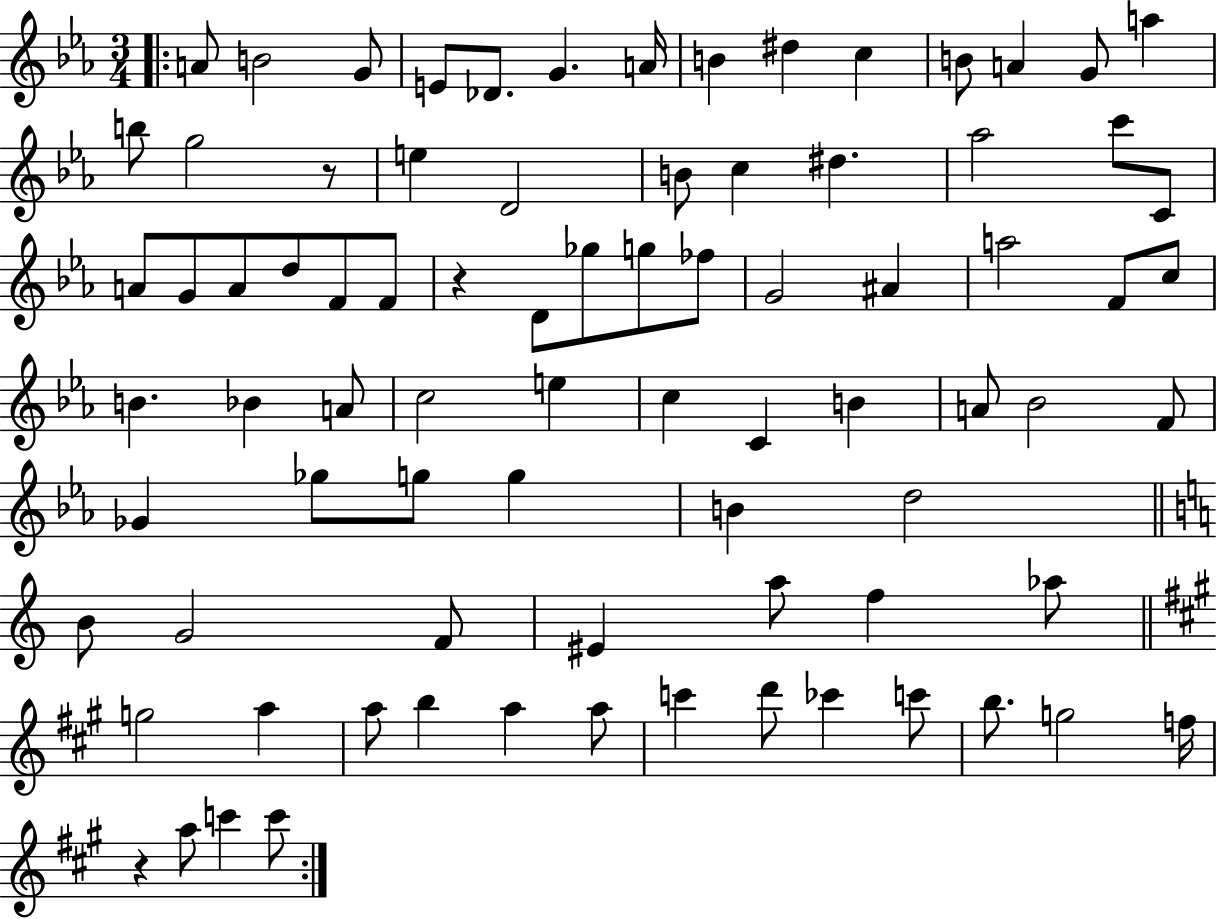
{
  \clef treble
  \numericTimeSignature
  \time 3/4
  \key ees \major
  \repeat volta 2 { \bar ".|:" a'8 b'2 g'8 | e'8 des'8. g'4. a'16 | b'4 dis''4 c''4 | b'8 a'4 g'8 a''4 | \break b''8 g''2 r8 | e''4 d'2 | b'8 c''4 dis''4. | aes''2 c'''8 c'8 | \break a'8 g'8 a'8 d''8 f'8 f'8 | r4 d'8 ges''8 g''8 fes''8 | g'2 ais'4 | a''2 f'8 c''8 | \break b'4. bes'4 a'8 | c''2 e''4 | c''4 c'4 b'4 | a'8 bes'2 f'8 | \break ges'4 ges''8 g''8 g''4 | b'4 d''2 | \bar "||" \break \key c \major b'8 g'2 f'8 | eis'4 a''8 f''4 aes''8 | \bar "||" \break \key a \major g''2 a''4 | a''8 b''4 a''4 a''8 | c'''4 d'''8 ces'''4 c'''8 | b''8. g''2 f''16 | \break r4 a''8 c'''4 c'''8 | }
}